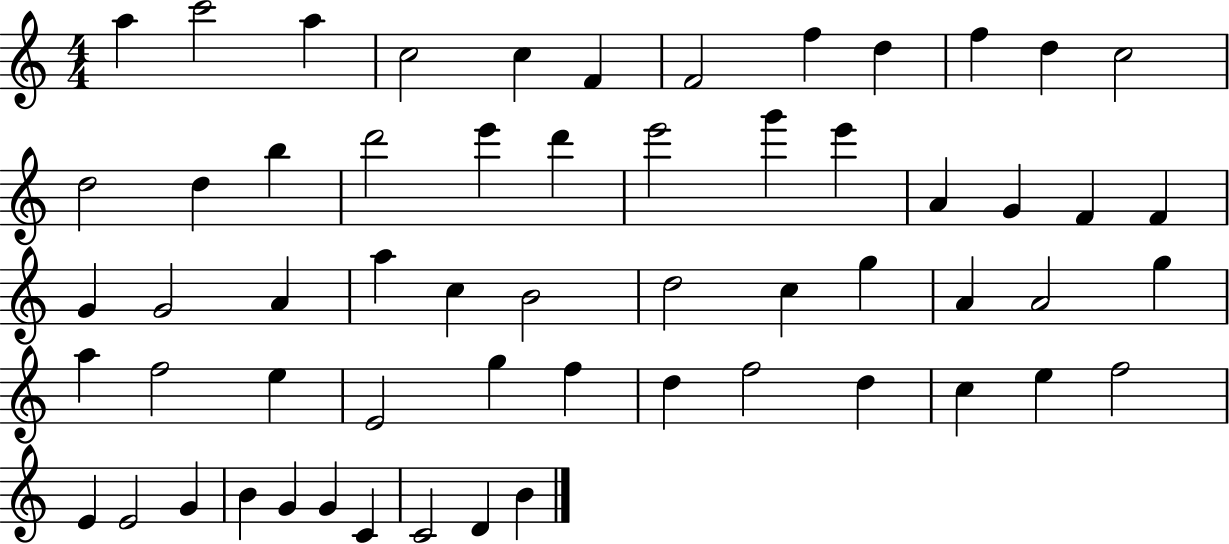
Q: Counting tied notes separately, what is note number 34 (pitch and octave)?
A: G5